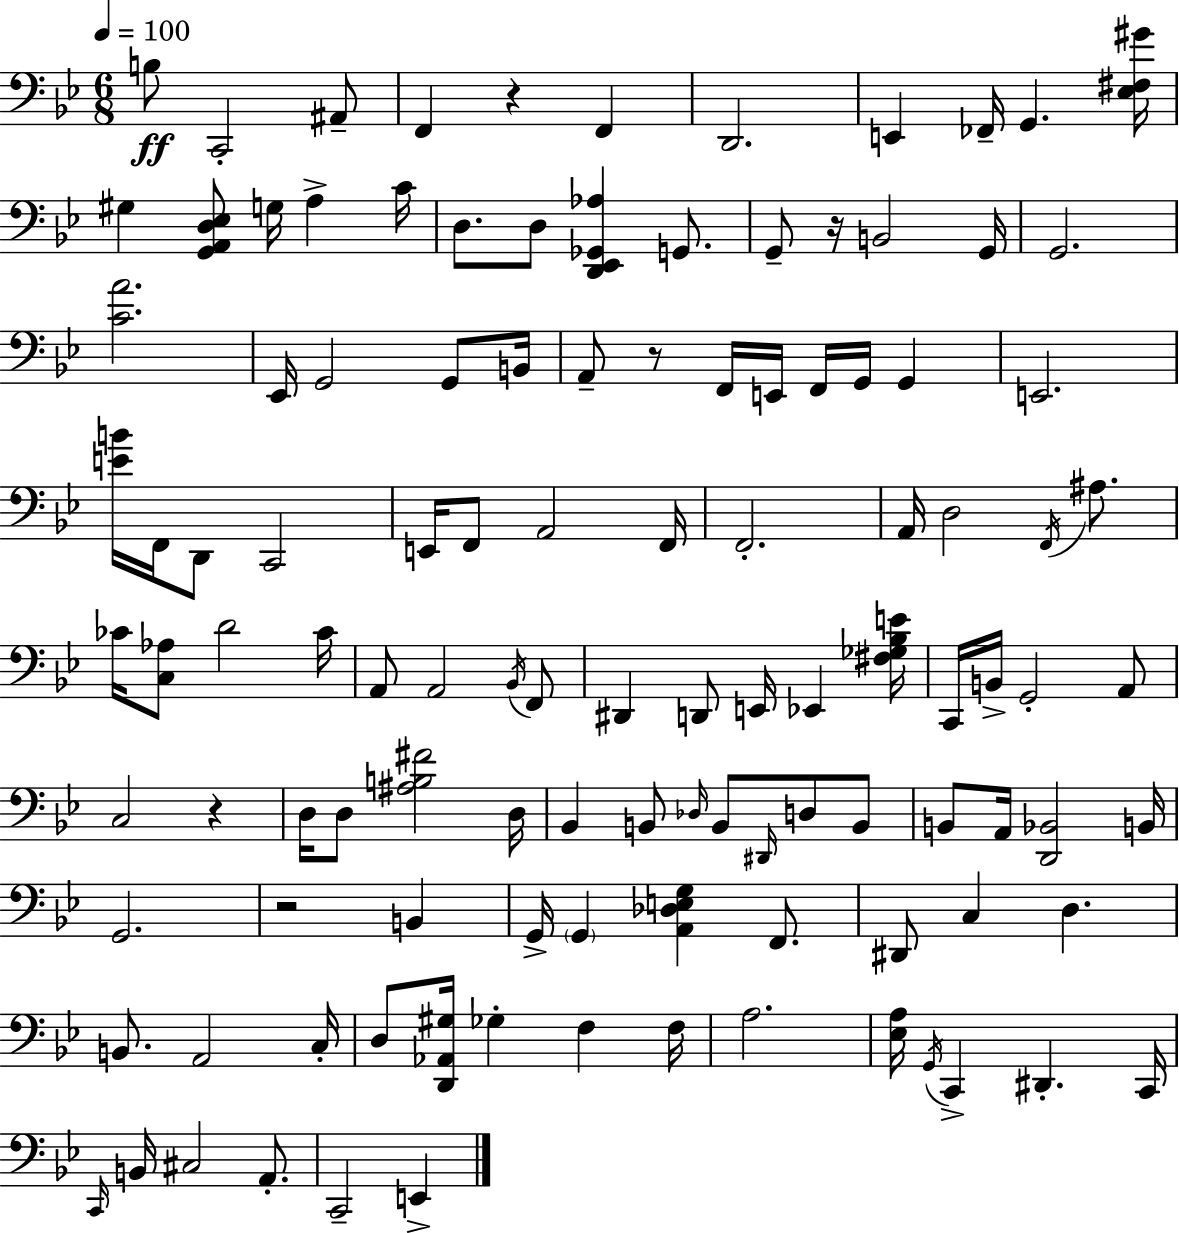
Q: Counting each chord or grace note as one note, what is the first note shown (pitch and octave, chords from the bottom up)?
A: B3